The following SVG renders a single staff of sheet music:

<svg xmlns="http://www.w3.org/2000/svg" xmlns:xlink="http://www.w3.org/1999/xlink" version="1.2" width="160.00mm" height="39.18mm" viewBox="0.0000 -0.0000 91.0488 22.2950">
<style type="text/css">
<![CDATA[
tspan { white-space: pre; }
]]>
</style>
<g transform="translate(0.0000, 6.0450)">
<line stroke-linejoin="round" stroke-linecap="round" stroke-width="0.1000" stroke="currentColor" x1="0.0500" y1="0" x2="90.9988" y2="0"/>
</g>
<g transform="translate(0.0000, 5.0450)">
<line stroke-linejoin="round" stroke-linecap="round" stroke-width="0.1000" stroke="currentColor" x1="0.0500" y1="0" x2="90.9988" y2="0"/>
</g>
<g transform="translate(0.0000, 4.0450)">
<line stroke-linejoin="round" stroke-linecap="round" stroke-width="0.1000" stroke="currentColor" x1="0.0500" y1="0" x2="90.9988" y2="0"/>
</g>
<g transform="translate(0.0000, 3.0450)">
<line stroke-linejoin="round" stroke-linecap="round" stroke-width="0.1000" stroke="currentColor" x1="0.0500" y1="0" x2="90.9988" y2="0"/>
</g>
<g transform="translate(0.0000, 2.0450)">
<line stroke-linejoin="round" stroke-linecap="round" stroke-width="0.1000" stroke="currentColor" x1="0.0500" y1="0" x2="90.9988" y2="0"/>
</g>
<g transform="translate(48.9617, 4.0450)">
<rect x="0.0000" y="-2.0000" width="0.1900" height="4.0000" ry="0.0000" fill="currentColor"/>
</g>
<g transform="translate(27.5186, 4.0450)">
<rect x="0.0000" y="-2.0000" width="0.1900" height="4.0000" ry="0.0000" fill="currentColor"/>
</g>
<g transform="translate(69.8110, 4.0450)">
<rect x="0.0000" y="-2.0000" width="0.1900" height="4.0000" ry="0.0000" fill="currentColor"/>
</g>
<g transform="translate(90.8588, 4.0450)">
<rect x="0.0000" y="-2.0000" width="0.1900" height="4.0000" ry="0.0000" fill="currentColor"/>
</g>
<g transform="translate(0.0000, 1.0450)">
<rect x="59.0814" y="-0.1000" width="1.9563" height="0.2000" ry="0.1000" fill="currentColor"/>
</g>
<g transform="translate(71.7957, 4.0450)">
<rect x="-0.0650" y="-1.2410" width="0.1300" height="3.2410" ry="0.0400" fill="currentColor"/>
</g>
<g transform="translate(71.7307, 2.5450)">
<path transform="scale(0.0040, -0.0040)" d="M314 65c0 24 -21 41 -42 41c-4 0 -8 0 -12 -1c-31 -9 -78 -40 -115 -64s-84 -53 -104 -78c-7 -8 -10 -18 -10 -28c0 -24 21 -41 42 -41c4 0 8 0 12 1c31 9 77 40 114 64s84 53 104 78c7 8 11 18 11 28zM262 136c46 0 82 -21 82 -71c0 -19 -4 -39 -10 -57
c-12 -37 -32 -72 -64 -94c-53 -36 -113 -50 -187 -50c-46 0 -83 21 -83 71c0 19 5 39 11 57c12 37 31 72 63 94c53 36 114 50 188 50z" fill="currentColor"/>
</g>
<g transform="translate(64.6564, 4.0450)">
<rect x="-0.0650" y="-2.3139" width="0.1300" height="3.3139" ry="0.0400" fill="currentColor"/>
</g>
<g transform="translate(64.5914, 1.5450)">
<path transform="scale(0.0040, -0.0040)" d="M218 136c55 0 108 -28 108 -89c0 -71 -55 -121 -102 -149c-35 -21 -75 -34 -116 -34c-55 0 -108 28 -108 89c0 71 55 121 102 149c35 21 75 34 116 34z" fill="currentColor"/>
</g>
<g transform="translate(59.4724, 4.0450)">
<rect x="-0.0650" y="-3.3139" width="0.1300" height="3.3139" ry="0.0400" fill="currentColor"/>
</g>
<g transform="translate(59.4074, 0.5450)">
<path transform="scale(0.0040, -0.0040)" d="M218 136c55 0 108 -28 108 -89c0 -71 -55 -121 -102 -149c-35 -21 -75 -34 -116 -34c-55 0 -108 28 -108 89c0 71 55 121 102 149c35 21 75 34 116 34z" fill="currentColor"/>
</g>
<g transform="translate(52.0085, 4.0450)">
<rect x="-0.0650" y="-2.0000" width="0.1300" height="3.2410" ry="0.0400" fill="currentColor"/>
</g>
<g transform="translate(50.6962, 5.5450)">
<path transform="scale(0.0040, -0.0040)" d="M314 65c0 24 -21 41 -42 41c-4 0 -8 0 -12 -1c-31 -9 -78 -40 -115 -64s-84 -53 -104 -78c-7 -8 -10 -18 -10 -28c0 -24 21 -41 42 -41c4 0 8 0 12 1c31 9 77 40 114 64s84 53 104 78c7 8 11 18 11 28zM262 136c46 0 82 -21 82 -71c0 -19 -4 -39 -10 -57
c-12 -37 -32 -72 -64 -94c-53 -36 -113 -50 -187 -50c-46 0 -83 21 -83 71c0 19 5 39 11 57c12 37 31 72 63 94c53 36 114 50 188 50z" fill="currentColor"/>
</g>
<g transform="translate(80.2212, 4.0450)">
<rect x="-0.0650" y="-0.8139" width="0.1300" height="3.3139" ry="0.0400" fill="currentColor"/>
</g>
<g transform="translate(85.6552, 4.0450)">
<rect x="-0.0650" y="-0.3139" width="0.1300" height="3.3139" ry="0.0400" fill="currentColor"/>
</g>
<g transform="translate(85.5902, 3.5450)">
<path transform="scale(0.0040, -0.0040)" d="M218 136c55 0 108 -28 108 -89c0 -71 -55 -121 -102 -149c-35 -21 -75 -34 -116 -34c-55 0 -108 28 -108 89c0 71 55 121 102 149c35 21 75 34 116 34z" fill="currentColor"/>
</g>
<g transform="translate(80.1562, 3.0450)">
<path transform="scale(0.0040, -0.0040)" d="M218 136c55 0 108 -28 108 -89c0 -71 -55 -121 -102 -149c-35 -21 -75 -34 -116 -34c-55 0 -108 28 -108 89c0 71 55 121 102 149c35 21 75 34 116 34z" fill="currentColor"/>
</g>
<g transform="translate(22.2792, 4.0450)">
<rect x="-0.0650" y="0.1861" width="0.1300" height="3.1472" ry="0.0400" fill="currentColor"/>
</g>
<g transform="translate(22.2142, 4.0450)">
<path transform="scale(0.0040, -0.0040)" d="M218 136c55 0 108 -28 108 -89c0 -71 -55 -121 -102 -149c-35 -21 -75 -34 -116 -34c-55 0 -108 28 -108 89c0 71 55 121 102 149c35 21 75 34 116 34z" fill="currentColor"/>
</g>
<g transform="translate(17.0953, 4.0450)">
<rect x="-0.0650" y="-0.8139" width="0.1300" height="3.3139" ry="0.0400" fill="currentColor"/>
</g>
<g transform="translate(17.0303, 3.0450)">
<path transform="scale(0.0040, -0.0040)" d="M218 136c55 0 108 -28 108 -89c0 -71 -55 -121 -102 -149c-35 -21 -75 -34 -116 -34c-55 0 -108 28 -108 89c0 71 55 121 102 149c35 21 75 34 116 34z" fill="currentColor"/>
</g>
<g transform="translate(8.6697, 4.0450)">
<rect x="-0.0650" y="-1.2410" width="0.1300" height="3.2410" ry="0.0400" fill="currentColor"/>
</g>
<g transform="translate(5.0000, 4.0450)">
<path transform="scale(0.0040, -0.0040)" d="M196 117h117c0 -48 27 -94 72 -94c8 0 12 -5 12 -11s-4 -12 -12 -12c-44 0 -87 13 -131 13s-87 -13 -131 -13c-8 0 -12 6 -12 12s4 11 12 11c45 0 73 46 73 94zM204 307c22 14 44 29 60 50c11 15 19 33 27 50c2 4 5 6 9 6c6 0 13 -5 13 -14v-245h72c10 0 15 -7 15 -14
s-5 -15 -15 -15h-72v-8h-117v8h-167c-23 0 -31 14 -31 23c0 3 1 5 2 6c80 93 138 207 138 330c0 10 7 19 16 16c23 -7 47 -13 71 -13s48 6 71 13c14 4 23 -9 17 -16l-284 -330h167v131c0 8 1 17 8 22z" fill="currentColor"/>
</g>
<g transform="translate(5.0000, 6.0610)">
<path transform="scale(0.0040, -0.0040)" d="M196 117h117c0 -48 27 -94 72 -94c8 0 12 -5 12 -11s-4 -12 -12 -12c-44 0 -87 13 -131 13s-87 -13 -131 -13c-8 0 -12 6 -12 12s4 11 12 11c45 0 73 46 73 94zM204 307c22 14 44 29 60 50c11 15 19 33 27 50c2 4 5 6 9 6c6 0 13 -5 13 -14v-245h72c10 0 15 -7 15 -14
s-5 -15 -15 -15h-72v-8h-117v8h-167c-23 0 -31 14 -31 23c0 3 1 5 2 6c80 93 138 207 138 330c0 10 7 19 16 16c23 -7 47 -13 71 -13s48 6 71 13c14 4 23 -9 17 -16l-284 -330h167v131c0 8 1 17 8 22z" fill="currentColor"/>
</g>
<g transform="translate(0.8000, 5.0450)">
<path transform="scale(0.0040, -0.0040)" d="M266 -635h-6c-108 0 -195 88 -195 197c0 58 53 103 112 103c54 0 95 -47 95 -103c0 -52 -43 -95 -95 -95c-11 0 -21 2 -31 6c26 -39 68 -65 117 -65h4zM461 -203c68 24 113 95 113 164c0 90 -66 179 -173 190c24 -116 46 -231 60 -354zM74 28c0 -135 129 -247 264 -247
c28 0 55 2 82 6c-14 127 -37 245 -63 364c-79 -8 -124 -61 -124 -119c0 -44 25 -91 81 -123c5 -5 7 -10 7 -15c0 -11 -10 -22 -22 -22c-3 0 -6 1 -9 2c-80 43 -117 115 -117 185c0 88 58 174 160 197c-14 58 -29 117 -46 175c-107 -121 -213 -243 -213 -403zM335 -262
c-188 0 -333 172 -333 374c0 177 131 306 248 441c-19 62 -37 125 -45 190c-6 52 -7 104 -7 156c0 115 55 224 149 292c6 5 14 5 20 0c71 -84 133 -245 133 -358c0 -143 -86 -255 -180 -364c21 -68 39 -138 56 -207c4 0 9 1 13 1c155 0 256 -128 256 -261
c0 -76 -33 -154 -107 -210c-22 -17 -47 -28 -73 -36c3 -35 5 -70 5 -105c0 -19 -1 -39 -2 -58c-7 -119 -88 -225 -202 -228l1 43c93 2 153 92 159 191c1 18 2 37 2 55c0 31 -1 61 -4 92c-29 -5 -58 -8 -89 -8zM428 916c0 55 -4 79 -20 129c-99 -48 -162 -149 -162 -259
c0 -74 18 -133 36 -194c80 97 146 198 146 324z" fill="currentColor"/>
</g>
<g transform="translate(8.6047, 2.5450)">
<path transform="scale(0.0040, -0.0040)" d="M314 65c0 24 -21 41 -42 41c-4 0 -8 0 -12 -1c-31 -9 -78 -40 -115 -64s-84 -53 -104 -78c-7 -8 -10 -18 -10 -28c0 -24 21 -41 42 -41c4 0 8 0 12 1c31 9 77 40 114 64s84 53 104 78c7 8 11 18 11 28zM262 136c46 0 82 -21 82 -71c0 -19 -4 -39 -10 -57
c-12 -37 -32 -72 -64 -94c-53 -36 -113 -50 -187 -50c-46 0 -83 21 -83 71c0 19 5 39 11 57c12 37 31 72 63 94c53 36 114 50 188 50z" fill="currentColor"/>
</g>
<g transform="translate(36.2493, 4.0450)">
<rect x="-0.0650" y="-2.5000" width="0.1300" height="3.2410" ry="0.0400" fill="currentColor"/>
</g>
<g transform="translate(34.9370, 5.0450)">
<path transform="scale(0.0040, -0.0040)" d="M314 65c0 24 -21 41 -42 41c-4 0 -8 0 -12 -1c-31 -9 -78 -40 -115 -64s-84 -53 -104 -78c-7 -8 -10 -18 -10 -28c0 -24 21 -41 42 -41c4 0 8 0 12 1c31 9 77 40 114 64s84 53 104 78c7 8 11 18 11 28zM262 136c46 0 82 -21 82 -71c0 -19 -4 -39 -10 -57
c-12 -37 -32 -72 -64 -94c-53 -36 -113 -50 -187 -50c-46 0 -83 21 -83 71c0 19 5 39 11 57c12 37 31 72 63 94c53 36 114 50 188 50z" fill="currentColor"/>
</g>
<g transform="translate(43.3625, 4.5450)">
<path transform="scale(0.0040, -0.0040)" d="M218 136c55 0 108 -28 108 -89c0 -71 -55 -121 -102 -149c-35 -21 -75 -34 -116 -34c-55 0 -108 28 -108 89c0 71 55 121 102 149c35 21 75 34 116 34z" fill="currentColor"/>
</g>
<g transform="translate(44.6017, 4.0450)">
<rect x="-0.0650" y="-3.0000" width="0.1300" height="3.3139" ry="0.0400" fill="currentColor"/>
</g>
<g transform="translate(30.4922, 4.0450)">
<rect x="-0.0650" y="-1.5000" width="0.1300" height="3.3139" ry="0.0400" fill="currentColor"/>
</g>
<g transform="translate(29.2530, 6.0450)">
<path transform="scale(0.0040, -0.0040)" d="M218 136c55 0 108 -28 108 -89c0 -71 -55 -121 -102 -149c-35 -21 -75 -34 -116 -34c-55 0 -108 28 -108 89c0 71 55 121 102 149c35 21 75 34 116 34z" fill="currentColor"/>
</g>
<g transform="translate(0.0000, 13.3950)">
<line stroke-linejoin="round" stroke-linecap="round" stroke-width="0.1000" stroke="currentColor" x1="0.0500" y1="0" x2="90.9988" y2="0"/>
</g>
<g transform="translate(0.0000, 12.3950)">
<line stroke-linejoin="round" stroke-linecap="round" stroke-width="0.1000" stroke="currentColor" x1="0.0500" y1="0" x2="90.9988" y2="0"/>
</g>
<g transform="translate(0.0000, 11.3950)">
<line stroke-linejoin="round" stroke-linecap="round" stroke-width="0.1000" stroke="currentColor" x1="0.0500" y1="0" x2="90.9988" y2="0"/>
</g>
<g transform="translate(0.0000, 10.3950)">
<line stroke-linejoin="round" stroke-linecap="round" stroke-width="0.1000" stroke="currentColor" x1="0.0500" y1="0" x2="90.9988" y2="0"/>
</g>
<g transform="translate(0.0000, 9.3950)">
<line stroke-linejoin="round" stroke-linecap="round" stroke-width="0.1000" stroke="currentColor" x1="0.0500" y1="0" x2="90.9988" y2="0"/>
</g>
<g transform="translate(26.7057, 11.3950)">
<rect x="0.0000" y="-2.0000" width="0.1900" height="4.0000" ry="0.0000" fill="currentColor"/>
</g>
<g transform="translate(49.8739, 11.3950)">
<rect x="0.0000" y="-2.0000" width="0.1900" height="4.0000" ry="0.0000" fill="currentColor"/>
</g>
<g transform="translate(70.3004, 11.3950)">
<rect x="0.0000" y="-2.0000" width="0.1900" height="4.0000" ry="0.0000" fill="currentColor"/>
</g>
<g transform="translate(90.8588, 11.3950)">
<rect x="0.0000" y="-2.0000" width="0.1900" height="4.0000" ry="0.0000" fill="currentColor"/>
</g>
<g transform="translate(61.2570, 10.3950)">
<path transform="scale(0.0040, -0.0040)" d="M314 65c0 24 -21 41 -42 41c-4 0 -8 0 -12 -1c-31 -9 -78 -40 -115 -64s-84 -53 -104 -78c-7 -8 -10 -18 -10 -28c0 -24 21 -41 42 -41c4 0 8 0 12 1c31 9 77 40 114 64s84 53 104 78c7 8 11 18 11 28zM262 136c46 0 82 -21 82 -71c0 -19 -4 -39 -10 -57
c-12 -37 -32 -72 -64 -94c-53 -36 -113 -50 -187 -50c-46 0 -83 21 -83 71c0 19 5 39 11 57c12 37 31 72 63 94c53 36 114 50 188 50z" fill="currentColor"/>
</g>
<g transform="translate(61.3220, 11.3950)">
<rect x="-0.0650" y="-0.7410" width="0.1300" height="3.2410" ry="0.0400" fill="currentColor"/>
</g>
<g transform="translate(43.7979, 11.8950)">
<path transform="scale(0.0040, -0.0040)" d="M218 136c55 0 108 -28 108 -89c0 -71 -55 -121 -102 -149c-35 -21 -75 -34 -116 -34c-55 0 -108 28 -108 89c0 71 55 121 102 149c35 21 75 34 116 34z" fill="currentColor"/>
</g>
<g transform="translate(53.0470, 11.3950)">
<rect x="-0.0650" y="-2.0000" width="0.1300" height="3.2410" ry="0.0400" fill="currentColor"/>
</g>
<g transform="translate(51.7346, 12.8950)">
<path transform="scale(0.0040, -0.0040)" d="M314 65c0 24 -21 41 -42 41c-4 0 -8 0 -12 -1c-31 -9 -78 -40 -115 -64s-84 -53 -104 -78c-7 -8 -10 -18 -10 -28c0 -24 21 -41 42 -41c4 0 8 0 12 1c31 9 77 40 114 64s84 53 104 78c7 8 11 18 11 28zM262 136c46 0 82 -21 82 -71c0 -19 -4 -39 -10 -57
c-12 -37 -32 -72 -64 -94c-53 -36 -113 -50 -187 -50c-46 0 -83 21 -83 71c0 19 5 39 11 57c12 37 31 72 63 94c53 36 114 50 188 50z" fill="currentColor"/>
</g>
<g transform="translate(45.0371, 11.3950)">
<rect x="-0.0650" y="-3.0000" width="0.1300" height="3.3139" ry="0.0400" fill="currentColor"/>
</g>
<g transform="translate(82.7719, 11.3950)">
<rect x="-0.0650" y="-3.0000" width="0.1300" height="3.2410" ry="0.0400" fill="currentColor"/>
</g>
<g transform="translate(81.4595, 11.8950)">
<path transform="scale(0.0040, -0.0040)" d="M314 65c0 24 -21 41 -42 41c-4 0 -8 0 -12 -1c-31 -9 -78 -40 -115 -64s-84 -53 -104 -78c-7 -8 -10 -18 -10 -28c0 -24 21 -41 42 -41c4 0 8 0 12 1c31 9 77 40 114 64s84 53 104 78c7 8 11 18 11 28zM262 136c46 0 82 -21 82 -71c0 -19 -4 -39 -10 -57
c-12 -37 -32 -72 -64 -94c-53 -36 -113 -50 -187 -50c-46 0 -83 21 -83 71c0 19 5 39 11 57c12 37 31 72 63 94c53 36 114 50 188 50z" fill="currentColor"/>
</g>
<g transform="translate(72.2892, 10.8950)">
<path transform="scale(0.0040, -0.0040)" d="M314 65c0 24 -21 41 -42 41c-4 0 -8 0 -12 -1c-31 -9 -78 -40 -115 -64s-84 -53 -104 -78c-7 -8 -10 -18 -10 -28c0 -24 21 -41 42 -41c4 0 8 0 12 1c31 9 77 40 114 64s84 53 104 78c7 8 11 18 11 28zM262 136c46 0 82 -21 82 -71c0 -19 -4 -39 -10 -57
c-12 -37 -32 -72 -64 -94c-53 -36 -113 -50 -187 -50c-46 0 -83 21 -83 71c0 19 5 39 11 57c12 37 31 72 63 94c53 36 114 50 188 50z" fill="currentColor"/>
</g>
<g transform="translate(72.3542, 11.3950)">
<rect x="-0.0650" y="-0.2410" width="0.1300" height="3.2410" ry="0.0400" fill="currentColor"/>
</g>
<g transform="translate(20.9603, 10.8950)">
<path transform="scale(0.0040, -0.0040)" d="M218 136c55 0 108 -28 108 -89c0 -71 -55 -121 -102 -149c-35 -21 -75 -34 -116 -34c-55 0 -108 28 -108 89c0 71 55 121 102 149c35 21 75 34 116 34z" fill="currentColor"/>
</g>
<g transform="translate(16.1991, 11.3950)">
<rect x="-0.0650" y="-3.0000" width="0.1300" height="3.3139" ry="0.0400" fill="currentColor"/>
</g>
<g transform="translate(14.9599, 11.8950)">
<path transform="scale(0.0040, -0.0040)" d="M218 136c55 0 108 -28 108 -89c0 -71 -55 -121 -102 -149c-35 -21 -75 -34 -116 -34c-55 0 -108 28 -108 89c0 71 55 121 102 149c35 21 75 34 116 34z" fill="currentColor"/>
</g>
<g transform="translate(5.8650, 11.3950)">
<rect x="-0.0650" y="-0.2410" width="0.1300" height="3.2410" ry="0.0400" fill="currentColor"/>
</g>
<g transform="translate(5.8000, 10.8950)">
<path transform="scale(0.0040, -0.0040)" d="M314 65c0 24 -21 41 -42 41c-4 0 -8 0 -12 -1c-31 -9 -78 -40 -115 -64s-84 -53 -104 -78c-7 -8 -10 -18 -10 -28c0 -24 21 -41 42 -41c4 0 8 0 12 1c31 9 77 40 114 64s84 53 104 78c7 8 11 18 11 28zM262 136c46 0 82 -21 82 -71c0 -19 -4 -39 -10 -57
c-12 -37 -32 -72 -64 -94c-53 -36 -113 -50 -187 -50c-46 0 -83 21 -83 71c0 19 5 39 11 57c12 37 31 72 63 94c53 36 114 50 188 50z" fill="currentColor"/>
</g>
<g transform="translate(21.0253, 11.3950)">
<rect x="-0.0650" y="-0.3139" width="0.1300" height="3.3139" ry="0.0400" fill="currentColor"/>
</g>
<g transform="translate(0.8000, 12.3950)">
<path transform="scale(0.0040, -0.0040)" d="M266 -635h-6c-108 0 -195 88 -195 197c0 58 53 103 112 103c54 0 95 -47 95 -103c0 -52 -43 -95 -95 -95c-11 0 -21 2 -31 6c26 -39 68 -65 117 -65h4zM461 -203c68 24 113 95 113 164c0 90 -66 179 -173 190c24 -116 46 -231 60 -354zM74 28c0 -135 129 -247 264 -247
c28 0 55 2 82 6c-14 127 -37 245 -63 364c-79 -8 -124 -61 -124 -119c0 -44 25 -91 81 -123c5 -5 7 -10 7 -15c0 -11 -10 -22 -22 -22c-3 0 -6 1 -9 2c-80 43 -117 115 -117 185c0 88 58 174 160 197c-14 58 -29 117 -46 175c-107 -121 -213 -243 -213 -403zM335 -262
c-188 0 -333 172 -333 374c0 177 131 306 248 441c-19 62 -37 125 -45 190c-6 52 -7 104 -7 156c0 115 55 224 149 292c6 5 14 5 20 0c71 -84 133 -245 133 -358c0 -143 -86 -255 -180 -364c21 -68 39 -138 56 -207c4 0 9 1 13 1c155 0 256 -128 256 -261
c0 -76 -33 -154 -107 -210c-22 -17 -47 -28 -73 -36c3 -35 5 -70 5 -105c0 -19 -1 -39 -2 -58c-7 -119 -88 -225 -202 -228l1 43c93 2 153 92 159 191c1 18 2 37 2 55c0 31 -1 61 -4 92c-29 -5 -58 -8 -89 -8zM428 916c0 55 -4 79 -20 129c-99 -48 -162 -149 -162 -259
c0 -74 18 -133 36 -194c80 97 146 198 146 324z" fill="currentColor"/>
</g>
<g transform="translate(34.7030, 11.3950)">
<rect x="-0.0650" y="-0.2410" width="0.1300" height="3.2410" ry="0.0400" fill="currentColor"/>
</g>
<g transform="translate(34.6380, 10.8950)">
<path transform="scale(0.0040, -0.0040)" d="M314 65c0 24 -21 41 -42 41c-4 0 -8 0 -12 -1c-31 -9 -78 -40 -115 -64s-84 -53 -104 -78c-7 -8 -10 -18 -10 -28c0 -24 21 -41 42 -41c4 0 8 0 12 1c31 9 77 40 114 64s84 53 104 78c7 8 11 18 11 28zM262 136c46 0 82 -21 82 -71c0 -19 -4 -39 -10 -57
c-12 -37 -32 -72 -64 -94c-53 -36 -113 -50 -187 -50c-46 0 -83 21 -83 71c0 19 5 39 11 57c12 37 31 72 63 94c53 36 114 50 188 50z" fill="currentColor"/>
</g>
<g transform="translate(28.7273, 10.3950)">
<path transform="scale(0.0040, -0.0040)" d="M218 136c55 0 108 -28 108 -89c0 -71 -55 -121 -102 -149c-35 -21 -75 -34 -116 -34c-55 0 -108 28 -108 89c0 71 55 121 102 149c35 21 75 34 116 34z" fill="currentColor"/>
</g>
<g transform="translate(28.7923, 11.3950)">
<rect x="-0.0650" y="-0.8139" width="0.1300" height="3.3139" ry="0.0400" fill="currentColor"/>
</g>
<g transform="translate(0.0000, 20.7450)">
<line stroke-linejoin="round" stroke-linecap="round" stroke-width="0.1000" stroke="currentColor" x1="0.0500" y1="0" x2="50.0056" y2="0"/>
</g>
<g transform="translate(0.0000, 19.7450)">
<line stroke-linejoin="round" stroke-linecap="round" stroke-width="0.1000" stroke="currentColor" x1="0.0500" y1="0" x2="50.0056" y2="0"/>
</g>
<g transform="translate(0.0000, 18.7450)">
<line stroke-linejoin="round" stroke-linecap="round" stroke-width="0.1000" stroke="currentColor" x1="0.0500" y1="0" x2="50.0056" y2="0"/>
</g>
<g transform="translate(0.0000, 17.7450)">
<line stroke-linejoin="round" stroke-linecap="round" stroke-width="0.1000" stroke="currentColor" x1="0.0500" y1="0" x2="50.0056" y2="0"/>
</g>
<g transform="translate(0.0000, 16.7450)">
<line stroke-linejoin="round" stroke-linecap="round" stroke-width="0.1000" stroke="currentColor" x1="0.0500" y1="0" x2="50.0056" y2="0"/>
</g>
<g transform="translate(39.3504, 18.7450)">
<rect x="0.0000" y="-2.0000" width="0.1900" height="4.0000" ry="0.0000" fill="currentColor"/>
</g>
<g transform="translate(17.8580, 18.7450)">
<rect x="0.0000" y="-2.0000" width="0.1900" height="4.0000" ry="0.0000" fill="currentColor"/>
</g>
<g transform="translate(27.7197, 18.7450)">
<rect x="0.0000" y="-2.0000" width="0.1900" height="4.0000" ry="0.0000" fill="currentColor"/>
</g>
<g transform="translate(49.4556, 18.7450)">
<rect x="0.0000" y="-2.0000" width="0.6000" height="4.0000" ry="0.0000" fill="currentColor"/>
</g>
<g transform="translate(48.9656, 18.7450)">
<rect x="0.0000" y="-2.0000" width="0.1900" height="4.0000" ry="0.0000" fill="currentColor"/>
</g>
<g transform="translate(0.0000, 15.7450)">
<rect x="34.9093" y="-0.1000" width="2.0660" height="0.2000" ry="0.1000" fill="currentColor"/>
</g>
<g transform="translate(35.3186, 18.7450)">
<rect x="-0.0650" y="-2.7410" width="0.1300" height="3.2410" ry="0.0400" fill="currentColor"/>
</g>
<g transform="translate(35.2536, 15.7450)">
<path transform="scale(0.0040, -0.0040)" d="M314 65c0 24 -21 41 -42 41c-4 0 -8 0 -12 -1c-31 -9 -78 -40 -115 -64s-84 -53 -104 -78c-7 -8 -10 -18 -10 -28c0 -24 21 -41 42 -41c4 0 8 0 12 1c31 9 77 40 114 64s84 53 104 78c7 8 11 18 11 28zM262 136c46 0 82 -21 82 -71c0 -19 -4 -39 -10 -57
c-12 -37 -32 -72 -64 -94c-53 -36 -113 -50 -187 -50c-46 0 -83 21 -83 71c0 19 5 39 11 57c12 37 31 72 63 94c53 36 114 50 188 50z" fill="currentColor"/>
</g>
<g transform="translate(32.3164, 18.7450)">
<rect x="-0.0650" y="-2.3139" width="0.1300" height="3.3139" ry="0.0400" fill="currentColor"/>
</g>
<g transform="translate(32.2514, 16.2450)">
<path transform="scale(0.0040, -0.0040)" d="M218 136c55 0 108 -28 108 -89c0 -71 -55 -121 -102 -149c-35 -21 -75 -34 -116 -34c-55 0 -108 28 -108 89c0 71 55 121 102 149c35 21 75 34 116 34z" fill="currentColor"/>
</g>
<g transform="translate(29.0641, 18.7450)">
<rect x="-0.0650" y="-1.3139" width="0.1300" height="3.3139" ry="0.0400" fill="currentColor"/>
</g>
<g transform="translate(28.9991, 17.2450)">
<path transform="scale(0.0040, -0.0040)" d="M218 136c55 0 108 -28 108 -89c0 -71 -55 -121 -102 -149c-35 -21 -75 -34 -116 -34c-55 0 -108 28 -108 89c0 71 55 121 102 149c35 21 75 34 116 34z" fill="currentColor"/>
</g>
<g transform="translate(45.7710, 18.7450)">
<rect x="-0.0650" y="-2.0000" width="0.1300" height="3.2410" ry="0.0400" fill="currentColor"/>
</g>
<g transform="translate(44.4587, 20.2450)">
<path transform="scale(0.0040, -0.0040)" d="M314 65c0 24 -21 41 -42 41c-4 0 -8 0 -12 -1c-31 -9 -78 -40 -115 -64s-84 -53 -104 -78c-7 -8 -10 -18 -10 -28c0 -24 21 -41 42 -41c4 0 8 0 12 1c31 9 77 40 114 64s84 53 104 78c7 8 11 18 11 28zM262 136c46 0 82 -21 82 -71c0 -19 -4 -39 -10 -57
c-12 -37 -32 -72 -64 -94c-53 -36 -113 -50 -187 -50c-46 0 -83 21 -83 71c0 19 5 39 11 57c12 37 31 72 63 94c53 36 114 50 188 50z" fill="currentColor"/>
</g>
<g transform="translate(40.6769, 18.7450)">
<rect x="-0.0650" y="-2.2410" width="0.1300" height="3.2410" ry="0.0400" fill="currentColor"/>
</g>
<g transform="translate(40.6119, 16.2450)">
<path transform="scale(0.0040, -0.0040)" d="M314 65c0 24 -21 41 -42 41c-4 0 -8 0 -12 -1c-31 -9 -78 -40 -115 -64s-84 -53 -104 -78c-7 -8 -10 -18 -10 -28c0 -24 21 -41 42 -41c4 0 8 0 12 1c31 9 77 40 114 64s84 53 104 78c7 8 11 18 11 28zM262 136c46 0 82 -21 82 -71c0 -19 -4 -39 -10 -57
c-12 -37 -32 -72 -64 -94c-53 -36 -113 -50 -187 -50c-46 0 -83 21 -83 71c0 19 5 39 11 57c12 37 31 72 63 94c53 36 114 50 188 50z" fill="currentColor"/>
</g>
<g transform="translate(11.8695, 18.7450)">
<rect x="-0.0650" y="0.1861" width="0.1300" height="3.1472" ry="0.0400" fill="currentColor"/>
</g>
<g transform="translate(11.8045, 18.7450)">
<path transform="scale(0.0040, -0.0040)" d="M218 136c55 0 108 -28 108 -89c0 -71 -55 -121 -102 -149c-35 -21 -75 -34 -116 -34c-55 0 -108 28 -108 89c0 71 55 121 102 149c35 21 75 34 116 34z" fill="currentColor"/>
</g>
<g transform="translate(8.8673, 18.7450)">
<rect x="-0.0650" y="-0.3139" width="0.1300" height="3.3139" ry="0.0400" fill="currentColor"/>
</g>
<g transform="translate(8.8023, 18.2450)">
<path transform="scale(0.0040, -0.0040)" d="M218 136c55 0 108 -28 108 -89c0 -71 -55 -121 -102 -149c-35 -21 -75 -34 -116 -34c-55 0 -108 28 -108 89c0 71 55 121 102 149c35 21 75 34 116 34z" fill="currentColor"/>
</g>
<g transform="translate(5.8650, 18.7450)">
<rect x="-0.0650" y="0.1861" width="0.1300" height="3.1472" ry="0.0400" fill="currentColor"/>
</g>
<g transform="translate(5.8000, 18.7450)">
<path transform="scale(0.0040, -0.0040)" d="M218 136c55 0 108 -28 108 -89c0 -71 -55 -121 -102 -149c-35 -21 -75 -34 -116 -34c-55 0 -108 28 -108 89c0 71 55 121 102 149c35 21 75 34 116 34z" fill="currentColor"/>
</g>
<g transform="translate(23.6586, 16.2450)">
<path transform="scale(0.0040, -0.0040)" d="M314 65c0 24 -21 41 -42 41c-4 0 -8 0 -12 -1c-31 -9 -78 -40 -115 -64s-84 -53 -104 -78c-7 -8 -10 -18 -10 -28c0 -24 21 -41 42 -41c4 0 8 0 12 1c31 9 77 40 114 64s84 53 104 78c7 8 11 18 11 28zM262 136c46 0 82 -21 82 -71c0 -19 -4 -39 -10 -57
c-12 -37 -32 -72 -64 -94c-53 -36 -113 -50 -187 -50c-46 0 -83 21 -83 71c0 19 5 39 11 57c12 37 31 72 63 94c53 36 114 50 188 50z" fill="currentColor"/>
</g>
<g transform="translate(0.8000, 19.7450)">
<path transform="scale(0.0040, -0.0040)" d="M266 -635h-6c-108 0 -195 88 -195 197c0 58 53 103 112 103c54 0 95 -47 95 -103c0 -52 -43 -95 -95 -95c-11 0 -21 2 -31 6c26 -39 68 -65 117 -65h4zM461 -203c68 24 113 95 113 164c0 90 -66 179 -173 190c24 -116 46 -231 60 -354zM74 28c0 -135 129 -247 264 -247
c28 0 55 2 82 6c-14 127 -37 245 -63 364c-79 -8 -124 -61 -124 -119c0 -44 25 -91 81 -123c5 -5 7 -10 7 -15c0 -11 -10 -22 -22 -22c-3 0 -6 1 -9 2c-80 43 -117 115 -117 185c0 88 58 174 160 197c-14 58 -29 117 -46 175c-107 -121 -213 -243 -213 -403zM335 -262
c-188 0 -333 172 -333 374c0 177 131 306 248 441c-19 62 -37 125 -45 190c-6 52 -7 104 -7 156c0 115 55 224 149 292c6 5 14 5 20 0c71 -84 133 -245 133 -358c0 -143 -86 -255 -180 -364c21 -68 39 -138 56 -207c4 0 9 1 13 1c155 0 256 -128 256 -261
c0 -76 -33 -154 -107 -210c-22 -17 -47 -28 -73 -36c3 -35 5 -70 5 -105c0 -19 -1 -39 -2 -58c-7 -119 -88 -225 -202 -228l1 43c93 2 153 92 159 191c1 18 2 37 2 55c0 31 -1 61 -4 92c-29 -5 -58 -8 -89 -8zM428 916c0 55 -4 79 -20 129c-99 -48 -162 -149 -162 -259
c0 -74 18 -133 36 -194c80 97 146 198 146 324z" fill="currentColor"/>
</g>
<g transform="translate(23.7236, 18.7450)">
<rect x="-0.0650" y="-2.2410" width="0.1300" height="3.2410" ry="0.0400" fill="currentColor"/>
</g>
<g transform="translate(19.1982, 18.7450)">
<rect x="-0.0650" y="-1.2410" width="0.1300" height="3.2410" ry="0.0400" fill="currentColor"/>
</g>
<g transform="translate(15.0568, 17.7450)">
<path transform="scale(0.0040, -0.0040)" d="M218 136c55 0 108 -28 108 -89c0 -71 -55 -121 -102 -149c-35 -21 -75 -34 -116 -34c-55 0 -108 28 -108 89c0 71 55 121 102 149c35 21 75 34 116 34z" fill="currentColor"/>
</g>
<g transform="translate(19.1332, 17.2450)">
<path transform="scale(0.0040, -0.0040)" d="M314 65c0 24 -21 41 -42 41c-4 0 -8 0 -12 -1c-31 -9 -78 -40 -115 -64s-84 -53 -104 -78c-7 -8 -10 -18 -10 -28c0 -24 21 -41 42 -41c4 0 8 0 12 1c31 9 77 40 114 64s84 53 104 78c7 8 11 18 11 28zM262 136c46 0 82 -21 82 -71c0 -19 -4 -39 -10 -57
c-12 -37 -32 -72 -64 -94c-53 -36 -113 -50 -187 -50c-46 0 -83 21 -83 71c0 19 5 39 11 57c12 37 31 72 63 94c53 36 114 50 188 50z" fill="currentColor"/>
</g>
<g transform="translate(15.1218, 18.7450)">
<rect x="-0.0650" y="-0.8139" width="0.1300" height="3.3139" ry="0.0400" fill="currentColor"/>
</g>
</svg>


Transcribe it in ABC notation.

X:1
T:
M:4/4
L:1/8
K:C
e4 d2 B2 | E2 G4 A2 | F4 b2 g2 | e4 d2 c2 |
c4 A2 c2 | d2 c4 A2 | F4 d4 | c4 A4 |
B2 c2 B2 d2 | e4 g4 | e2 g2 a4 | g4 F4 |]